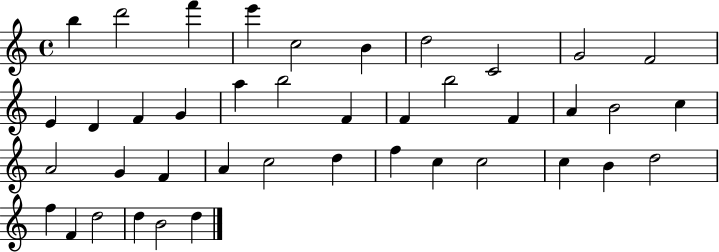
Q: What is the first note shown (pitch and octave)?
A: B5